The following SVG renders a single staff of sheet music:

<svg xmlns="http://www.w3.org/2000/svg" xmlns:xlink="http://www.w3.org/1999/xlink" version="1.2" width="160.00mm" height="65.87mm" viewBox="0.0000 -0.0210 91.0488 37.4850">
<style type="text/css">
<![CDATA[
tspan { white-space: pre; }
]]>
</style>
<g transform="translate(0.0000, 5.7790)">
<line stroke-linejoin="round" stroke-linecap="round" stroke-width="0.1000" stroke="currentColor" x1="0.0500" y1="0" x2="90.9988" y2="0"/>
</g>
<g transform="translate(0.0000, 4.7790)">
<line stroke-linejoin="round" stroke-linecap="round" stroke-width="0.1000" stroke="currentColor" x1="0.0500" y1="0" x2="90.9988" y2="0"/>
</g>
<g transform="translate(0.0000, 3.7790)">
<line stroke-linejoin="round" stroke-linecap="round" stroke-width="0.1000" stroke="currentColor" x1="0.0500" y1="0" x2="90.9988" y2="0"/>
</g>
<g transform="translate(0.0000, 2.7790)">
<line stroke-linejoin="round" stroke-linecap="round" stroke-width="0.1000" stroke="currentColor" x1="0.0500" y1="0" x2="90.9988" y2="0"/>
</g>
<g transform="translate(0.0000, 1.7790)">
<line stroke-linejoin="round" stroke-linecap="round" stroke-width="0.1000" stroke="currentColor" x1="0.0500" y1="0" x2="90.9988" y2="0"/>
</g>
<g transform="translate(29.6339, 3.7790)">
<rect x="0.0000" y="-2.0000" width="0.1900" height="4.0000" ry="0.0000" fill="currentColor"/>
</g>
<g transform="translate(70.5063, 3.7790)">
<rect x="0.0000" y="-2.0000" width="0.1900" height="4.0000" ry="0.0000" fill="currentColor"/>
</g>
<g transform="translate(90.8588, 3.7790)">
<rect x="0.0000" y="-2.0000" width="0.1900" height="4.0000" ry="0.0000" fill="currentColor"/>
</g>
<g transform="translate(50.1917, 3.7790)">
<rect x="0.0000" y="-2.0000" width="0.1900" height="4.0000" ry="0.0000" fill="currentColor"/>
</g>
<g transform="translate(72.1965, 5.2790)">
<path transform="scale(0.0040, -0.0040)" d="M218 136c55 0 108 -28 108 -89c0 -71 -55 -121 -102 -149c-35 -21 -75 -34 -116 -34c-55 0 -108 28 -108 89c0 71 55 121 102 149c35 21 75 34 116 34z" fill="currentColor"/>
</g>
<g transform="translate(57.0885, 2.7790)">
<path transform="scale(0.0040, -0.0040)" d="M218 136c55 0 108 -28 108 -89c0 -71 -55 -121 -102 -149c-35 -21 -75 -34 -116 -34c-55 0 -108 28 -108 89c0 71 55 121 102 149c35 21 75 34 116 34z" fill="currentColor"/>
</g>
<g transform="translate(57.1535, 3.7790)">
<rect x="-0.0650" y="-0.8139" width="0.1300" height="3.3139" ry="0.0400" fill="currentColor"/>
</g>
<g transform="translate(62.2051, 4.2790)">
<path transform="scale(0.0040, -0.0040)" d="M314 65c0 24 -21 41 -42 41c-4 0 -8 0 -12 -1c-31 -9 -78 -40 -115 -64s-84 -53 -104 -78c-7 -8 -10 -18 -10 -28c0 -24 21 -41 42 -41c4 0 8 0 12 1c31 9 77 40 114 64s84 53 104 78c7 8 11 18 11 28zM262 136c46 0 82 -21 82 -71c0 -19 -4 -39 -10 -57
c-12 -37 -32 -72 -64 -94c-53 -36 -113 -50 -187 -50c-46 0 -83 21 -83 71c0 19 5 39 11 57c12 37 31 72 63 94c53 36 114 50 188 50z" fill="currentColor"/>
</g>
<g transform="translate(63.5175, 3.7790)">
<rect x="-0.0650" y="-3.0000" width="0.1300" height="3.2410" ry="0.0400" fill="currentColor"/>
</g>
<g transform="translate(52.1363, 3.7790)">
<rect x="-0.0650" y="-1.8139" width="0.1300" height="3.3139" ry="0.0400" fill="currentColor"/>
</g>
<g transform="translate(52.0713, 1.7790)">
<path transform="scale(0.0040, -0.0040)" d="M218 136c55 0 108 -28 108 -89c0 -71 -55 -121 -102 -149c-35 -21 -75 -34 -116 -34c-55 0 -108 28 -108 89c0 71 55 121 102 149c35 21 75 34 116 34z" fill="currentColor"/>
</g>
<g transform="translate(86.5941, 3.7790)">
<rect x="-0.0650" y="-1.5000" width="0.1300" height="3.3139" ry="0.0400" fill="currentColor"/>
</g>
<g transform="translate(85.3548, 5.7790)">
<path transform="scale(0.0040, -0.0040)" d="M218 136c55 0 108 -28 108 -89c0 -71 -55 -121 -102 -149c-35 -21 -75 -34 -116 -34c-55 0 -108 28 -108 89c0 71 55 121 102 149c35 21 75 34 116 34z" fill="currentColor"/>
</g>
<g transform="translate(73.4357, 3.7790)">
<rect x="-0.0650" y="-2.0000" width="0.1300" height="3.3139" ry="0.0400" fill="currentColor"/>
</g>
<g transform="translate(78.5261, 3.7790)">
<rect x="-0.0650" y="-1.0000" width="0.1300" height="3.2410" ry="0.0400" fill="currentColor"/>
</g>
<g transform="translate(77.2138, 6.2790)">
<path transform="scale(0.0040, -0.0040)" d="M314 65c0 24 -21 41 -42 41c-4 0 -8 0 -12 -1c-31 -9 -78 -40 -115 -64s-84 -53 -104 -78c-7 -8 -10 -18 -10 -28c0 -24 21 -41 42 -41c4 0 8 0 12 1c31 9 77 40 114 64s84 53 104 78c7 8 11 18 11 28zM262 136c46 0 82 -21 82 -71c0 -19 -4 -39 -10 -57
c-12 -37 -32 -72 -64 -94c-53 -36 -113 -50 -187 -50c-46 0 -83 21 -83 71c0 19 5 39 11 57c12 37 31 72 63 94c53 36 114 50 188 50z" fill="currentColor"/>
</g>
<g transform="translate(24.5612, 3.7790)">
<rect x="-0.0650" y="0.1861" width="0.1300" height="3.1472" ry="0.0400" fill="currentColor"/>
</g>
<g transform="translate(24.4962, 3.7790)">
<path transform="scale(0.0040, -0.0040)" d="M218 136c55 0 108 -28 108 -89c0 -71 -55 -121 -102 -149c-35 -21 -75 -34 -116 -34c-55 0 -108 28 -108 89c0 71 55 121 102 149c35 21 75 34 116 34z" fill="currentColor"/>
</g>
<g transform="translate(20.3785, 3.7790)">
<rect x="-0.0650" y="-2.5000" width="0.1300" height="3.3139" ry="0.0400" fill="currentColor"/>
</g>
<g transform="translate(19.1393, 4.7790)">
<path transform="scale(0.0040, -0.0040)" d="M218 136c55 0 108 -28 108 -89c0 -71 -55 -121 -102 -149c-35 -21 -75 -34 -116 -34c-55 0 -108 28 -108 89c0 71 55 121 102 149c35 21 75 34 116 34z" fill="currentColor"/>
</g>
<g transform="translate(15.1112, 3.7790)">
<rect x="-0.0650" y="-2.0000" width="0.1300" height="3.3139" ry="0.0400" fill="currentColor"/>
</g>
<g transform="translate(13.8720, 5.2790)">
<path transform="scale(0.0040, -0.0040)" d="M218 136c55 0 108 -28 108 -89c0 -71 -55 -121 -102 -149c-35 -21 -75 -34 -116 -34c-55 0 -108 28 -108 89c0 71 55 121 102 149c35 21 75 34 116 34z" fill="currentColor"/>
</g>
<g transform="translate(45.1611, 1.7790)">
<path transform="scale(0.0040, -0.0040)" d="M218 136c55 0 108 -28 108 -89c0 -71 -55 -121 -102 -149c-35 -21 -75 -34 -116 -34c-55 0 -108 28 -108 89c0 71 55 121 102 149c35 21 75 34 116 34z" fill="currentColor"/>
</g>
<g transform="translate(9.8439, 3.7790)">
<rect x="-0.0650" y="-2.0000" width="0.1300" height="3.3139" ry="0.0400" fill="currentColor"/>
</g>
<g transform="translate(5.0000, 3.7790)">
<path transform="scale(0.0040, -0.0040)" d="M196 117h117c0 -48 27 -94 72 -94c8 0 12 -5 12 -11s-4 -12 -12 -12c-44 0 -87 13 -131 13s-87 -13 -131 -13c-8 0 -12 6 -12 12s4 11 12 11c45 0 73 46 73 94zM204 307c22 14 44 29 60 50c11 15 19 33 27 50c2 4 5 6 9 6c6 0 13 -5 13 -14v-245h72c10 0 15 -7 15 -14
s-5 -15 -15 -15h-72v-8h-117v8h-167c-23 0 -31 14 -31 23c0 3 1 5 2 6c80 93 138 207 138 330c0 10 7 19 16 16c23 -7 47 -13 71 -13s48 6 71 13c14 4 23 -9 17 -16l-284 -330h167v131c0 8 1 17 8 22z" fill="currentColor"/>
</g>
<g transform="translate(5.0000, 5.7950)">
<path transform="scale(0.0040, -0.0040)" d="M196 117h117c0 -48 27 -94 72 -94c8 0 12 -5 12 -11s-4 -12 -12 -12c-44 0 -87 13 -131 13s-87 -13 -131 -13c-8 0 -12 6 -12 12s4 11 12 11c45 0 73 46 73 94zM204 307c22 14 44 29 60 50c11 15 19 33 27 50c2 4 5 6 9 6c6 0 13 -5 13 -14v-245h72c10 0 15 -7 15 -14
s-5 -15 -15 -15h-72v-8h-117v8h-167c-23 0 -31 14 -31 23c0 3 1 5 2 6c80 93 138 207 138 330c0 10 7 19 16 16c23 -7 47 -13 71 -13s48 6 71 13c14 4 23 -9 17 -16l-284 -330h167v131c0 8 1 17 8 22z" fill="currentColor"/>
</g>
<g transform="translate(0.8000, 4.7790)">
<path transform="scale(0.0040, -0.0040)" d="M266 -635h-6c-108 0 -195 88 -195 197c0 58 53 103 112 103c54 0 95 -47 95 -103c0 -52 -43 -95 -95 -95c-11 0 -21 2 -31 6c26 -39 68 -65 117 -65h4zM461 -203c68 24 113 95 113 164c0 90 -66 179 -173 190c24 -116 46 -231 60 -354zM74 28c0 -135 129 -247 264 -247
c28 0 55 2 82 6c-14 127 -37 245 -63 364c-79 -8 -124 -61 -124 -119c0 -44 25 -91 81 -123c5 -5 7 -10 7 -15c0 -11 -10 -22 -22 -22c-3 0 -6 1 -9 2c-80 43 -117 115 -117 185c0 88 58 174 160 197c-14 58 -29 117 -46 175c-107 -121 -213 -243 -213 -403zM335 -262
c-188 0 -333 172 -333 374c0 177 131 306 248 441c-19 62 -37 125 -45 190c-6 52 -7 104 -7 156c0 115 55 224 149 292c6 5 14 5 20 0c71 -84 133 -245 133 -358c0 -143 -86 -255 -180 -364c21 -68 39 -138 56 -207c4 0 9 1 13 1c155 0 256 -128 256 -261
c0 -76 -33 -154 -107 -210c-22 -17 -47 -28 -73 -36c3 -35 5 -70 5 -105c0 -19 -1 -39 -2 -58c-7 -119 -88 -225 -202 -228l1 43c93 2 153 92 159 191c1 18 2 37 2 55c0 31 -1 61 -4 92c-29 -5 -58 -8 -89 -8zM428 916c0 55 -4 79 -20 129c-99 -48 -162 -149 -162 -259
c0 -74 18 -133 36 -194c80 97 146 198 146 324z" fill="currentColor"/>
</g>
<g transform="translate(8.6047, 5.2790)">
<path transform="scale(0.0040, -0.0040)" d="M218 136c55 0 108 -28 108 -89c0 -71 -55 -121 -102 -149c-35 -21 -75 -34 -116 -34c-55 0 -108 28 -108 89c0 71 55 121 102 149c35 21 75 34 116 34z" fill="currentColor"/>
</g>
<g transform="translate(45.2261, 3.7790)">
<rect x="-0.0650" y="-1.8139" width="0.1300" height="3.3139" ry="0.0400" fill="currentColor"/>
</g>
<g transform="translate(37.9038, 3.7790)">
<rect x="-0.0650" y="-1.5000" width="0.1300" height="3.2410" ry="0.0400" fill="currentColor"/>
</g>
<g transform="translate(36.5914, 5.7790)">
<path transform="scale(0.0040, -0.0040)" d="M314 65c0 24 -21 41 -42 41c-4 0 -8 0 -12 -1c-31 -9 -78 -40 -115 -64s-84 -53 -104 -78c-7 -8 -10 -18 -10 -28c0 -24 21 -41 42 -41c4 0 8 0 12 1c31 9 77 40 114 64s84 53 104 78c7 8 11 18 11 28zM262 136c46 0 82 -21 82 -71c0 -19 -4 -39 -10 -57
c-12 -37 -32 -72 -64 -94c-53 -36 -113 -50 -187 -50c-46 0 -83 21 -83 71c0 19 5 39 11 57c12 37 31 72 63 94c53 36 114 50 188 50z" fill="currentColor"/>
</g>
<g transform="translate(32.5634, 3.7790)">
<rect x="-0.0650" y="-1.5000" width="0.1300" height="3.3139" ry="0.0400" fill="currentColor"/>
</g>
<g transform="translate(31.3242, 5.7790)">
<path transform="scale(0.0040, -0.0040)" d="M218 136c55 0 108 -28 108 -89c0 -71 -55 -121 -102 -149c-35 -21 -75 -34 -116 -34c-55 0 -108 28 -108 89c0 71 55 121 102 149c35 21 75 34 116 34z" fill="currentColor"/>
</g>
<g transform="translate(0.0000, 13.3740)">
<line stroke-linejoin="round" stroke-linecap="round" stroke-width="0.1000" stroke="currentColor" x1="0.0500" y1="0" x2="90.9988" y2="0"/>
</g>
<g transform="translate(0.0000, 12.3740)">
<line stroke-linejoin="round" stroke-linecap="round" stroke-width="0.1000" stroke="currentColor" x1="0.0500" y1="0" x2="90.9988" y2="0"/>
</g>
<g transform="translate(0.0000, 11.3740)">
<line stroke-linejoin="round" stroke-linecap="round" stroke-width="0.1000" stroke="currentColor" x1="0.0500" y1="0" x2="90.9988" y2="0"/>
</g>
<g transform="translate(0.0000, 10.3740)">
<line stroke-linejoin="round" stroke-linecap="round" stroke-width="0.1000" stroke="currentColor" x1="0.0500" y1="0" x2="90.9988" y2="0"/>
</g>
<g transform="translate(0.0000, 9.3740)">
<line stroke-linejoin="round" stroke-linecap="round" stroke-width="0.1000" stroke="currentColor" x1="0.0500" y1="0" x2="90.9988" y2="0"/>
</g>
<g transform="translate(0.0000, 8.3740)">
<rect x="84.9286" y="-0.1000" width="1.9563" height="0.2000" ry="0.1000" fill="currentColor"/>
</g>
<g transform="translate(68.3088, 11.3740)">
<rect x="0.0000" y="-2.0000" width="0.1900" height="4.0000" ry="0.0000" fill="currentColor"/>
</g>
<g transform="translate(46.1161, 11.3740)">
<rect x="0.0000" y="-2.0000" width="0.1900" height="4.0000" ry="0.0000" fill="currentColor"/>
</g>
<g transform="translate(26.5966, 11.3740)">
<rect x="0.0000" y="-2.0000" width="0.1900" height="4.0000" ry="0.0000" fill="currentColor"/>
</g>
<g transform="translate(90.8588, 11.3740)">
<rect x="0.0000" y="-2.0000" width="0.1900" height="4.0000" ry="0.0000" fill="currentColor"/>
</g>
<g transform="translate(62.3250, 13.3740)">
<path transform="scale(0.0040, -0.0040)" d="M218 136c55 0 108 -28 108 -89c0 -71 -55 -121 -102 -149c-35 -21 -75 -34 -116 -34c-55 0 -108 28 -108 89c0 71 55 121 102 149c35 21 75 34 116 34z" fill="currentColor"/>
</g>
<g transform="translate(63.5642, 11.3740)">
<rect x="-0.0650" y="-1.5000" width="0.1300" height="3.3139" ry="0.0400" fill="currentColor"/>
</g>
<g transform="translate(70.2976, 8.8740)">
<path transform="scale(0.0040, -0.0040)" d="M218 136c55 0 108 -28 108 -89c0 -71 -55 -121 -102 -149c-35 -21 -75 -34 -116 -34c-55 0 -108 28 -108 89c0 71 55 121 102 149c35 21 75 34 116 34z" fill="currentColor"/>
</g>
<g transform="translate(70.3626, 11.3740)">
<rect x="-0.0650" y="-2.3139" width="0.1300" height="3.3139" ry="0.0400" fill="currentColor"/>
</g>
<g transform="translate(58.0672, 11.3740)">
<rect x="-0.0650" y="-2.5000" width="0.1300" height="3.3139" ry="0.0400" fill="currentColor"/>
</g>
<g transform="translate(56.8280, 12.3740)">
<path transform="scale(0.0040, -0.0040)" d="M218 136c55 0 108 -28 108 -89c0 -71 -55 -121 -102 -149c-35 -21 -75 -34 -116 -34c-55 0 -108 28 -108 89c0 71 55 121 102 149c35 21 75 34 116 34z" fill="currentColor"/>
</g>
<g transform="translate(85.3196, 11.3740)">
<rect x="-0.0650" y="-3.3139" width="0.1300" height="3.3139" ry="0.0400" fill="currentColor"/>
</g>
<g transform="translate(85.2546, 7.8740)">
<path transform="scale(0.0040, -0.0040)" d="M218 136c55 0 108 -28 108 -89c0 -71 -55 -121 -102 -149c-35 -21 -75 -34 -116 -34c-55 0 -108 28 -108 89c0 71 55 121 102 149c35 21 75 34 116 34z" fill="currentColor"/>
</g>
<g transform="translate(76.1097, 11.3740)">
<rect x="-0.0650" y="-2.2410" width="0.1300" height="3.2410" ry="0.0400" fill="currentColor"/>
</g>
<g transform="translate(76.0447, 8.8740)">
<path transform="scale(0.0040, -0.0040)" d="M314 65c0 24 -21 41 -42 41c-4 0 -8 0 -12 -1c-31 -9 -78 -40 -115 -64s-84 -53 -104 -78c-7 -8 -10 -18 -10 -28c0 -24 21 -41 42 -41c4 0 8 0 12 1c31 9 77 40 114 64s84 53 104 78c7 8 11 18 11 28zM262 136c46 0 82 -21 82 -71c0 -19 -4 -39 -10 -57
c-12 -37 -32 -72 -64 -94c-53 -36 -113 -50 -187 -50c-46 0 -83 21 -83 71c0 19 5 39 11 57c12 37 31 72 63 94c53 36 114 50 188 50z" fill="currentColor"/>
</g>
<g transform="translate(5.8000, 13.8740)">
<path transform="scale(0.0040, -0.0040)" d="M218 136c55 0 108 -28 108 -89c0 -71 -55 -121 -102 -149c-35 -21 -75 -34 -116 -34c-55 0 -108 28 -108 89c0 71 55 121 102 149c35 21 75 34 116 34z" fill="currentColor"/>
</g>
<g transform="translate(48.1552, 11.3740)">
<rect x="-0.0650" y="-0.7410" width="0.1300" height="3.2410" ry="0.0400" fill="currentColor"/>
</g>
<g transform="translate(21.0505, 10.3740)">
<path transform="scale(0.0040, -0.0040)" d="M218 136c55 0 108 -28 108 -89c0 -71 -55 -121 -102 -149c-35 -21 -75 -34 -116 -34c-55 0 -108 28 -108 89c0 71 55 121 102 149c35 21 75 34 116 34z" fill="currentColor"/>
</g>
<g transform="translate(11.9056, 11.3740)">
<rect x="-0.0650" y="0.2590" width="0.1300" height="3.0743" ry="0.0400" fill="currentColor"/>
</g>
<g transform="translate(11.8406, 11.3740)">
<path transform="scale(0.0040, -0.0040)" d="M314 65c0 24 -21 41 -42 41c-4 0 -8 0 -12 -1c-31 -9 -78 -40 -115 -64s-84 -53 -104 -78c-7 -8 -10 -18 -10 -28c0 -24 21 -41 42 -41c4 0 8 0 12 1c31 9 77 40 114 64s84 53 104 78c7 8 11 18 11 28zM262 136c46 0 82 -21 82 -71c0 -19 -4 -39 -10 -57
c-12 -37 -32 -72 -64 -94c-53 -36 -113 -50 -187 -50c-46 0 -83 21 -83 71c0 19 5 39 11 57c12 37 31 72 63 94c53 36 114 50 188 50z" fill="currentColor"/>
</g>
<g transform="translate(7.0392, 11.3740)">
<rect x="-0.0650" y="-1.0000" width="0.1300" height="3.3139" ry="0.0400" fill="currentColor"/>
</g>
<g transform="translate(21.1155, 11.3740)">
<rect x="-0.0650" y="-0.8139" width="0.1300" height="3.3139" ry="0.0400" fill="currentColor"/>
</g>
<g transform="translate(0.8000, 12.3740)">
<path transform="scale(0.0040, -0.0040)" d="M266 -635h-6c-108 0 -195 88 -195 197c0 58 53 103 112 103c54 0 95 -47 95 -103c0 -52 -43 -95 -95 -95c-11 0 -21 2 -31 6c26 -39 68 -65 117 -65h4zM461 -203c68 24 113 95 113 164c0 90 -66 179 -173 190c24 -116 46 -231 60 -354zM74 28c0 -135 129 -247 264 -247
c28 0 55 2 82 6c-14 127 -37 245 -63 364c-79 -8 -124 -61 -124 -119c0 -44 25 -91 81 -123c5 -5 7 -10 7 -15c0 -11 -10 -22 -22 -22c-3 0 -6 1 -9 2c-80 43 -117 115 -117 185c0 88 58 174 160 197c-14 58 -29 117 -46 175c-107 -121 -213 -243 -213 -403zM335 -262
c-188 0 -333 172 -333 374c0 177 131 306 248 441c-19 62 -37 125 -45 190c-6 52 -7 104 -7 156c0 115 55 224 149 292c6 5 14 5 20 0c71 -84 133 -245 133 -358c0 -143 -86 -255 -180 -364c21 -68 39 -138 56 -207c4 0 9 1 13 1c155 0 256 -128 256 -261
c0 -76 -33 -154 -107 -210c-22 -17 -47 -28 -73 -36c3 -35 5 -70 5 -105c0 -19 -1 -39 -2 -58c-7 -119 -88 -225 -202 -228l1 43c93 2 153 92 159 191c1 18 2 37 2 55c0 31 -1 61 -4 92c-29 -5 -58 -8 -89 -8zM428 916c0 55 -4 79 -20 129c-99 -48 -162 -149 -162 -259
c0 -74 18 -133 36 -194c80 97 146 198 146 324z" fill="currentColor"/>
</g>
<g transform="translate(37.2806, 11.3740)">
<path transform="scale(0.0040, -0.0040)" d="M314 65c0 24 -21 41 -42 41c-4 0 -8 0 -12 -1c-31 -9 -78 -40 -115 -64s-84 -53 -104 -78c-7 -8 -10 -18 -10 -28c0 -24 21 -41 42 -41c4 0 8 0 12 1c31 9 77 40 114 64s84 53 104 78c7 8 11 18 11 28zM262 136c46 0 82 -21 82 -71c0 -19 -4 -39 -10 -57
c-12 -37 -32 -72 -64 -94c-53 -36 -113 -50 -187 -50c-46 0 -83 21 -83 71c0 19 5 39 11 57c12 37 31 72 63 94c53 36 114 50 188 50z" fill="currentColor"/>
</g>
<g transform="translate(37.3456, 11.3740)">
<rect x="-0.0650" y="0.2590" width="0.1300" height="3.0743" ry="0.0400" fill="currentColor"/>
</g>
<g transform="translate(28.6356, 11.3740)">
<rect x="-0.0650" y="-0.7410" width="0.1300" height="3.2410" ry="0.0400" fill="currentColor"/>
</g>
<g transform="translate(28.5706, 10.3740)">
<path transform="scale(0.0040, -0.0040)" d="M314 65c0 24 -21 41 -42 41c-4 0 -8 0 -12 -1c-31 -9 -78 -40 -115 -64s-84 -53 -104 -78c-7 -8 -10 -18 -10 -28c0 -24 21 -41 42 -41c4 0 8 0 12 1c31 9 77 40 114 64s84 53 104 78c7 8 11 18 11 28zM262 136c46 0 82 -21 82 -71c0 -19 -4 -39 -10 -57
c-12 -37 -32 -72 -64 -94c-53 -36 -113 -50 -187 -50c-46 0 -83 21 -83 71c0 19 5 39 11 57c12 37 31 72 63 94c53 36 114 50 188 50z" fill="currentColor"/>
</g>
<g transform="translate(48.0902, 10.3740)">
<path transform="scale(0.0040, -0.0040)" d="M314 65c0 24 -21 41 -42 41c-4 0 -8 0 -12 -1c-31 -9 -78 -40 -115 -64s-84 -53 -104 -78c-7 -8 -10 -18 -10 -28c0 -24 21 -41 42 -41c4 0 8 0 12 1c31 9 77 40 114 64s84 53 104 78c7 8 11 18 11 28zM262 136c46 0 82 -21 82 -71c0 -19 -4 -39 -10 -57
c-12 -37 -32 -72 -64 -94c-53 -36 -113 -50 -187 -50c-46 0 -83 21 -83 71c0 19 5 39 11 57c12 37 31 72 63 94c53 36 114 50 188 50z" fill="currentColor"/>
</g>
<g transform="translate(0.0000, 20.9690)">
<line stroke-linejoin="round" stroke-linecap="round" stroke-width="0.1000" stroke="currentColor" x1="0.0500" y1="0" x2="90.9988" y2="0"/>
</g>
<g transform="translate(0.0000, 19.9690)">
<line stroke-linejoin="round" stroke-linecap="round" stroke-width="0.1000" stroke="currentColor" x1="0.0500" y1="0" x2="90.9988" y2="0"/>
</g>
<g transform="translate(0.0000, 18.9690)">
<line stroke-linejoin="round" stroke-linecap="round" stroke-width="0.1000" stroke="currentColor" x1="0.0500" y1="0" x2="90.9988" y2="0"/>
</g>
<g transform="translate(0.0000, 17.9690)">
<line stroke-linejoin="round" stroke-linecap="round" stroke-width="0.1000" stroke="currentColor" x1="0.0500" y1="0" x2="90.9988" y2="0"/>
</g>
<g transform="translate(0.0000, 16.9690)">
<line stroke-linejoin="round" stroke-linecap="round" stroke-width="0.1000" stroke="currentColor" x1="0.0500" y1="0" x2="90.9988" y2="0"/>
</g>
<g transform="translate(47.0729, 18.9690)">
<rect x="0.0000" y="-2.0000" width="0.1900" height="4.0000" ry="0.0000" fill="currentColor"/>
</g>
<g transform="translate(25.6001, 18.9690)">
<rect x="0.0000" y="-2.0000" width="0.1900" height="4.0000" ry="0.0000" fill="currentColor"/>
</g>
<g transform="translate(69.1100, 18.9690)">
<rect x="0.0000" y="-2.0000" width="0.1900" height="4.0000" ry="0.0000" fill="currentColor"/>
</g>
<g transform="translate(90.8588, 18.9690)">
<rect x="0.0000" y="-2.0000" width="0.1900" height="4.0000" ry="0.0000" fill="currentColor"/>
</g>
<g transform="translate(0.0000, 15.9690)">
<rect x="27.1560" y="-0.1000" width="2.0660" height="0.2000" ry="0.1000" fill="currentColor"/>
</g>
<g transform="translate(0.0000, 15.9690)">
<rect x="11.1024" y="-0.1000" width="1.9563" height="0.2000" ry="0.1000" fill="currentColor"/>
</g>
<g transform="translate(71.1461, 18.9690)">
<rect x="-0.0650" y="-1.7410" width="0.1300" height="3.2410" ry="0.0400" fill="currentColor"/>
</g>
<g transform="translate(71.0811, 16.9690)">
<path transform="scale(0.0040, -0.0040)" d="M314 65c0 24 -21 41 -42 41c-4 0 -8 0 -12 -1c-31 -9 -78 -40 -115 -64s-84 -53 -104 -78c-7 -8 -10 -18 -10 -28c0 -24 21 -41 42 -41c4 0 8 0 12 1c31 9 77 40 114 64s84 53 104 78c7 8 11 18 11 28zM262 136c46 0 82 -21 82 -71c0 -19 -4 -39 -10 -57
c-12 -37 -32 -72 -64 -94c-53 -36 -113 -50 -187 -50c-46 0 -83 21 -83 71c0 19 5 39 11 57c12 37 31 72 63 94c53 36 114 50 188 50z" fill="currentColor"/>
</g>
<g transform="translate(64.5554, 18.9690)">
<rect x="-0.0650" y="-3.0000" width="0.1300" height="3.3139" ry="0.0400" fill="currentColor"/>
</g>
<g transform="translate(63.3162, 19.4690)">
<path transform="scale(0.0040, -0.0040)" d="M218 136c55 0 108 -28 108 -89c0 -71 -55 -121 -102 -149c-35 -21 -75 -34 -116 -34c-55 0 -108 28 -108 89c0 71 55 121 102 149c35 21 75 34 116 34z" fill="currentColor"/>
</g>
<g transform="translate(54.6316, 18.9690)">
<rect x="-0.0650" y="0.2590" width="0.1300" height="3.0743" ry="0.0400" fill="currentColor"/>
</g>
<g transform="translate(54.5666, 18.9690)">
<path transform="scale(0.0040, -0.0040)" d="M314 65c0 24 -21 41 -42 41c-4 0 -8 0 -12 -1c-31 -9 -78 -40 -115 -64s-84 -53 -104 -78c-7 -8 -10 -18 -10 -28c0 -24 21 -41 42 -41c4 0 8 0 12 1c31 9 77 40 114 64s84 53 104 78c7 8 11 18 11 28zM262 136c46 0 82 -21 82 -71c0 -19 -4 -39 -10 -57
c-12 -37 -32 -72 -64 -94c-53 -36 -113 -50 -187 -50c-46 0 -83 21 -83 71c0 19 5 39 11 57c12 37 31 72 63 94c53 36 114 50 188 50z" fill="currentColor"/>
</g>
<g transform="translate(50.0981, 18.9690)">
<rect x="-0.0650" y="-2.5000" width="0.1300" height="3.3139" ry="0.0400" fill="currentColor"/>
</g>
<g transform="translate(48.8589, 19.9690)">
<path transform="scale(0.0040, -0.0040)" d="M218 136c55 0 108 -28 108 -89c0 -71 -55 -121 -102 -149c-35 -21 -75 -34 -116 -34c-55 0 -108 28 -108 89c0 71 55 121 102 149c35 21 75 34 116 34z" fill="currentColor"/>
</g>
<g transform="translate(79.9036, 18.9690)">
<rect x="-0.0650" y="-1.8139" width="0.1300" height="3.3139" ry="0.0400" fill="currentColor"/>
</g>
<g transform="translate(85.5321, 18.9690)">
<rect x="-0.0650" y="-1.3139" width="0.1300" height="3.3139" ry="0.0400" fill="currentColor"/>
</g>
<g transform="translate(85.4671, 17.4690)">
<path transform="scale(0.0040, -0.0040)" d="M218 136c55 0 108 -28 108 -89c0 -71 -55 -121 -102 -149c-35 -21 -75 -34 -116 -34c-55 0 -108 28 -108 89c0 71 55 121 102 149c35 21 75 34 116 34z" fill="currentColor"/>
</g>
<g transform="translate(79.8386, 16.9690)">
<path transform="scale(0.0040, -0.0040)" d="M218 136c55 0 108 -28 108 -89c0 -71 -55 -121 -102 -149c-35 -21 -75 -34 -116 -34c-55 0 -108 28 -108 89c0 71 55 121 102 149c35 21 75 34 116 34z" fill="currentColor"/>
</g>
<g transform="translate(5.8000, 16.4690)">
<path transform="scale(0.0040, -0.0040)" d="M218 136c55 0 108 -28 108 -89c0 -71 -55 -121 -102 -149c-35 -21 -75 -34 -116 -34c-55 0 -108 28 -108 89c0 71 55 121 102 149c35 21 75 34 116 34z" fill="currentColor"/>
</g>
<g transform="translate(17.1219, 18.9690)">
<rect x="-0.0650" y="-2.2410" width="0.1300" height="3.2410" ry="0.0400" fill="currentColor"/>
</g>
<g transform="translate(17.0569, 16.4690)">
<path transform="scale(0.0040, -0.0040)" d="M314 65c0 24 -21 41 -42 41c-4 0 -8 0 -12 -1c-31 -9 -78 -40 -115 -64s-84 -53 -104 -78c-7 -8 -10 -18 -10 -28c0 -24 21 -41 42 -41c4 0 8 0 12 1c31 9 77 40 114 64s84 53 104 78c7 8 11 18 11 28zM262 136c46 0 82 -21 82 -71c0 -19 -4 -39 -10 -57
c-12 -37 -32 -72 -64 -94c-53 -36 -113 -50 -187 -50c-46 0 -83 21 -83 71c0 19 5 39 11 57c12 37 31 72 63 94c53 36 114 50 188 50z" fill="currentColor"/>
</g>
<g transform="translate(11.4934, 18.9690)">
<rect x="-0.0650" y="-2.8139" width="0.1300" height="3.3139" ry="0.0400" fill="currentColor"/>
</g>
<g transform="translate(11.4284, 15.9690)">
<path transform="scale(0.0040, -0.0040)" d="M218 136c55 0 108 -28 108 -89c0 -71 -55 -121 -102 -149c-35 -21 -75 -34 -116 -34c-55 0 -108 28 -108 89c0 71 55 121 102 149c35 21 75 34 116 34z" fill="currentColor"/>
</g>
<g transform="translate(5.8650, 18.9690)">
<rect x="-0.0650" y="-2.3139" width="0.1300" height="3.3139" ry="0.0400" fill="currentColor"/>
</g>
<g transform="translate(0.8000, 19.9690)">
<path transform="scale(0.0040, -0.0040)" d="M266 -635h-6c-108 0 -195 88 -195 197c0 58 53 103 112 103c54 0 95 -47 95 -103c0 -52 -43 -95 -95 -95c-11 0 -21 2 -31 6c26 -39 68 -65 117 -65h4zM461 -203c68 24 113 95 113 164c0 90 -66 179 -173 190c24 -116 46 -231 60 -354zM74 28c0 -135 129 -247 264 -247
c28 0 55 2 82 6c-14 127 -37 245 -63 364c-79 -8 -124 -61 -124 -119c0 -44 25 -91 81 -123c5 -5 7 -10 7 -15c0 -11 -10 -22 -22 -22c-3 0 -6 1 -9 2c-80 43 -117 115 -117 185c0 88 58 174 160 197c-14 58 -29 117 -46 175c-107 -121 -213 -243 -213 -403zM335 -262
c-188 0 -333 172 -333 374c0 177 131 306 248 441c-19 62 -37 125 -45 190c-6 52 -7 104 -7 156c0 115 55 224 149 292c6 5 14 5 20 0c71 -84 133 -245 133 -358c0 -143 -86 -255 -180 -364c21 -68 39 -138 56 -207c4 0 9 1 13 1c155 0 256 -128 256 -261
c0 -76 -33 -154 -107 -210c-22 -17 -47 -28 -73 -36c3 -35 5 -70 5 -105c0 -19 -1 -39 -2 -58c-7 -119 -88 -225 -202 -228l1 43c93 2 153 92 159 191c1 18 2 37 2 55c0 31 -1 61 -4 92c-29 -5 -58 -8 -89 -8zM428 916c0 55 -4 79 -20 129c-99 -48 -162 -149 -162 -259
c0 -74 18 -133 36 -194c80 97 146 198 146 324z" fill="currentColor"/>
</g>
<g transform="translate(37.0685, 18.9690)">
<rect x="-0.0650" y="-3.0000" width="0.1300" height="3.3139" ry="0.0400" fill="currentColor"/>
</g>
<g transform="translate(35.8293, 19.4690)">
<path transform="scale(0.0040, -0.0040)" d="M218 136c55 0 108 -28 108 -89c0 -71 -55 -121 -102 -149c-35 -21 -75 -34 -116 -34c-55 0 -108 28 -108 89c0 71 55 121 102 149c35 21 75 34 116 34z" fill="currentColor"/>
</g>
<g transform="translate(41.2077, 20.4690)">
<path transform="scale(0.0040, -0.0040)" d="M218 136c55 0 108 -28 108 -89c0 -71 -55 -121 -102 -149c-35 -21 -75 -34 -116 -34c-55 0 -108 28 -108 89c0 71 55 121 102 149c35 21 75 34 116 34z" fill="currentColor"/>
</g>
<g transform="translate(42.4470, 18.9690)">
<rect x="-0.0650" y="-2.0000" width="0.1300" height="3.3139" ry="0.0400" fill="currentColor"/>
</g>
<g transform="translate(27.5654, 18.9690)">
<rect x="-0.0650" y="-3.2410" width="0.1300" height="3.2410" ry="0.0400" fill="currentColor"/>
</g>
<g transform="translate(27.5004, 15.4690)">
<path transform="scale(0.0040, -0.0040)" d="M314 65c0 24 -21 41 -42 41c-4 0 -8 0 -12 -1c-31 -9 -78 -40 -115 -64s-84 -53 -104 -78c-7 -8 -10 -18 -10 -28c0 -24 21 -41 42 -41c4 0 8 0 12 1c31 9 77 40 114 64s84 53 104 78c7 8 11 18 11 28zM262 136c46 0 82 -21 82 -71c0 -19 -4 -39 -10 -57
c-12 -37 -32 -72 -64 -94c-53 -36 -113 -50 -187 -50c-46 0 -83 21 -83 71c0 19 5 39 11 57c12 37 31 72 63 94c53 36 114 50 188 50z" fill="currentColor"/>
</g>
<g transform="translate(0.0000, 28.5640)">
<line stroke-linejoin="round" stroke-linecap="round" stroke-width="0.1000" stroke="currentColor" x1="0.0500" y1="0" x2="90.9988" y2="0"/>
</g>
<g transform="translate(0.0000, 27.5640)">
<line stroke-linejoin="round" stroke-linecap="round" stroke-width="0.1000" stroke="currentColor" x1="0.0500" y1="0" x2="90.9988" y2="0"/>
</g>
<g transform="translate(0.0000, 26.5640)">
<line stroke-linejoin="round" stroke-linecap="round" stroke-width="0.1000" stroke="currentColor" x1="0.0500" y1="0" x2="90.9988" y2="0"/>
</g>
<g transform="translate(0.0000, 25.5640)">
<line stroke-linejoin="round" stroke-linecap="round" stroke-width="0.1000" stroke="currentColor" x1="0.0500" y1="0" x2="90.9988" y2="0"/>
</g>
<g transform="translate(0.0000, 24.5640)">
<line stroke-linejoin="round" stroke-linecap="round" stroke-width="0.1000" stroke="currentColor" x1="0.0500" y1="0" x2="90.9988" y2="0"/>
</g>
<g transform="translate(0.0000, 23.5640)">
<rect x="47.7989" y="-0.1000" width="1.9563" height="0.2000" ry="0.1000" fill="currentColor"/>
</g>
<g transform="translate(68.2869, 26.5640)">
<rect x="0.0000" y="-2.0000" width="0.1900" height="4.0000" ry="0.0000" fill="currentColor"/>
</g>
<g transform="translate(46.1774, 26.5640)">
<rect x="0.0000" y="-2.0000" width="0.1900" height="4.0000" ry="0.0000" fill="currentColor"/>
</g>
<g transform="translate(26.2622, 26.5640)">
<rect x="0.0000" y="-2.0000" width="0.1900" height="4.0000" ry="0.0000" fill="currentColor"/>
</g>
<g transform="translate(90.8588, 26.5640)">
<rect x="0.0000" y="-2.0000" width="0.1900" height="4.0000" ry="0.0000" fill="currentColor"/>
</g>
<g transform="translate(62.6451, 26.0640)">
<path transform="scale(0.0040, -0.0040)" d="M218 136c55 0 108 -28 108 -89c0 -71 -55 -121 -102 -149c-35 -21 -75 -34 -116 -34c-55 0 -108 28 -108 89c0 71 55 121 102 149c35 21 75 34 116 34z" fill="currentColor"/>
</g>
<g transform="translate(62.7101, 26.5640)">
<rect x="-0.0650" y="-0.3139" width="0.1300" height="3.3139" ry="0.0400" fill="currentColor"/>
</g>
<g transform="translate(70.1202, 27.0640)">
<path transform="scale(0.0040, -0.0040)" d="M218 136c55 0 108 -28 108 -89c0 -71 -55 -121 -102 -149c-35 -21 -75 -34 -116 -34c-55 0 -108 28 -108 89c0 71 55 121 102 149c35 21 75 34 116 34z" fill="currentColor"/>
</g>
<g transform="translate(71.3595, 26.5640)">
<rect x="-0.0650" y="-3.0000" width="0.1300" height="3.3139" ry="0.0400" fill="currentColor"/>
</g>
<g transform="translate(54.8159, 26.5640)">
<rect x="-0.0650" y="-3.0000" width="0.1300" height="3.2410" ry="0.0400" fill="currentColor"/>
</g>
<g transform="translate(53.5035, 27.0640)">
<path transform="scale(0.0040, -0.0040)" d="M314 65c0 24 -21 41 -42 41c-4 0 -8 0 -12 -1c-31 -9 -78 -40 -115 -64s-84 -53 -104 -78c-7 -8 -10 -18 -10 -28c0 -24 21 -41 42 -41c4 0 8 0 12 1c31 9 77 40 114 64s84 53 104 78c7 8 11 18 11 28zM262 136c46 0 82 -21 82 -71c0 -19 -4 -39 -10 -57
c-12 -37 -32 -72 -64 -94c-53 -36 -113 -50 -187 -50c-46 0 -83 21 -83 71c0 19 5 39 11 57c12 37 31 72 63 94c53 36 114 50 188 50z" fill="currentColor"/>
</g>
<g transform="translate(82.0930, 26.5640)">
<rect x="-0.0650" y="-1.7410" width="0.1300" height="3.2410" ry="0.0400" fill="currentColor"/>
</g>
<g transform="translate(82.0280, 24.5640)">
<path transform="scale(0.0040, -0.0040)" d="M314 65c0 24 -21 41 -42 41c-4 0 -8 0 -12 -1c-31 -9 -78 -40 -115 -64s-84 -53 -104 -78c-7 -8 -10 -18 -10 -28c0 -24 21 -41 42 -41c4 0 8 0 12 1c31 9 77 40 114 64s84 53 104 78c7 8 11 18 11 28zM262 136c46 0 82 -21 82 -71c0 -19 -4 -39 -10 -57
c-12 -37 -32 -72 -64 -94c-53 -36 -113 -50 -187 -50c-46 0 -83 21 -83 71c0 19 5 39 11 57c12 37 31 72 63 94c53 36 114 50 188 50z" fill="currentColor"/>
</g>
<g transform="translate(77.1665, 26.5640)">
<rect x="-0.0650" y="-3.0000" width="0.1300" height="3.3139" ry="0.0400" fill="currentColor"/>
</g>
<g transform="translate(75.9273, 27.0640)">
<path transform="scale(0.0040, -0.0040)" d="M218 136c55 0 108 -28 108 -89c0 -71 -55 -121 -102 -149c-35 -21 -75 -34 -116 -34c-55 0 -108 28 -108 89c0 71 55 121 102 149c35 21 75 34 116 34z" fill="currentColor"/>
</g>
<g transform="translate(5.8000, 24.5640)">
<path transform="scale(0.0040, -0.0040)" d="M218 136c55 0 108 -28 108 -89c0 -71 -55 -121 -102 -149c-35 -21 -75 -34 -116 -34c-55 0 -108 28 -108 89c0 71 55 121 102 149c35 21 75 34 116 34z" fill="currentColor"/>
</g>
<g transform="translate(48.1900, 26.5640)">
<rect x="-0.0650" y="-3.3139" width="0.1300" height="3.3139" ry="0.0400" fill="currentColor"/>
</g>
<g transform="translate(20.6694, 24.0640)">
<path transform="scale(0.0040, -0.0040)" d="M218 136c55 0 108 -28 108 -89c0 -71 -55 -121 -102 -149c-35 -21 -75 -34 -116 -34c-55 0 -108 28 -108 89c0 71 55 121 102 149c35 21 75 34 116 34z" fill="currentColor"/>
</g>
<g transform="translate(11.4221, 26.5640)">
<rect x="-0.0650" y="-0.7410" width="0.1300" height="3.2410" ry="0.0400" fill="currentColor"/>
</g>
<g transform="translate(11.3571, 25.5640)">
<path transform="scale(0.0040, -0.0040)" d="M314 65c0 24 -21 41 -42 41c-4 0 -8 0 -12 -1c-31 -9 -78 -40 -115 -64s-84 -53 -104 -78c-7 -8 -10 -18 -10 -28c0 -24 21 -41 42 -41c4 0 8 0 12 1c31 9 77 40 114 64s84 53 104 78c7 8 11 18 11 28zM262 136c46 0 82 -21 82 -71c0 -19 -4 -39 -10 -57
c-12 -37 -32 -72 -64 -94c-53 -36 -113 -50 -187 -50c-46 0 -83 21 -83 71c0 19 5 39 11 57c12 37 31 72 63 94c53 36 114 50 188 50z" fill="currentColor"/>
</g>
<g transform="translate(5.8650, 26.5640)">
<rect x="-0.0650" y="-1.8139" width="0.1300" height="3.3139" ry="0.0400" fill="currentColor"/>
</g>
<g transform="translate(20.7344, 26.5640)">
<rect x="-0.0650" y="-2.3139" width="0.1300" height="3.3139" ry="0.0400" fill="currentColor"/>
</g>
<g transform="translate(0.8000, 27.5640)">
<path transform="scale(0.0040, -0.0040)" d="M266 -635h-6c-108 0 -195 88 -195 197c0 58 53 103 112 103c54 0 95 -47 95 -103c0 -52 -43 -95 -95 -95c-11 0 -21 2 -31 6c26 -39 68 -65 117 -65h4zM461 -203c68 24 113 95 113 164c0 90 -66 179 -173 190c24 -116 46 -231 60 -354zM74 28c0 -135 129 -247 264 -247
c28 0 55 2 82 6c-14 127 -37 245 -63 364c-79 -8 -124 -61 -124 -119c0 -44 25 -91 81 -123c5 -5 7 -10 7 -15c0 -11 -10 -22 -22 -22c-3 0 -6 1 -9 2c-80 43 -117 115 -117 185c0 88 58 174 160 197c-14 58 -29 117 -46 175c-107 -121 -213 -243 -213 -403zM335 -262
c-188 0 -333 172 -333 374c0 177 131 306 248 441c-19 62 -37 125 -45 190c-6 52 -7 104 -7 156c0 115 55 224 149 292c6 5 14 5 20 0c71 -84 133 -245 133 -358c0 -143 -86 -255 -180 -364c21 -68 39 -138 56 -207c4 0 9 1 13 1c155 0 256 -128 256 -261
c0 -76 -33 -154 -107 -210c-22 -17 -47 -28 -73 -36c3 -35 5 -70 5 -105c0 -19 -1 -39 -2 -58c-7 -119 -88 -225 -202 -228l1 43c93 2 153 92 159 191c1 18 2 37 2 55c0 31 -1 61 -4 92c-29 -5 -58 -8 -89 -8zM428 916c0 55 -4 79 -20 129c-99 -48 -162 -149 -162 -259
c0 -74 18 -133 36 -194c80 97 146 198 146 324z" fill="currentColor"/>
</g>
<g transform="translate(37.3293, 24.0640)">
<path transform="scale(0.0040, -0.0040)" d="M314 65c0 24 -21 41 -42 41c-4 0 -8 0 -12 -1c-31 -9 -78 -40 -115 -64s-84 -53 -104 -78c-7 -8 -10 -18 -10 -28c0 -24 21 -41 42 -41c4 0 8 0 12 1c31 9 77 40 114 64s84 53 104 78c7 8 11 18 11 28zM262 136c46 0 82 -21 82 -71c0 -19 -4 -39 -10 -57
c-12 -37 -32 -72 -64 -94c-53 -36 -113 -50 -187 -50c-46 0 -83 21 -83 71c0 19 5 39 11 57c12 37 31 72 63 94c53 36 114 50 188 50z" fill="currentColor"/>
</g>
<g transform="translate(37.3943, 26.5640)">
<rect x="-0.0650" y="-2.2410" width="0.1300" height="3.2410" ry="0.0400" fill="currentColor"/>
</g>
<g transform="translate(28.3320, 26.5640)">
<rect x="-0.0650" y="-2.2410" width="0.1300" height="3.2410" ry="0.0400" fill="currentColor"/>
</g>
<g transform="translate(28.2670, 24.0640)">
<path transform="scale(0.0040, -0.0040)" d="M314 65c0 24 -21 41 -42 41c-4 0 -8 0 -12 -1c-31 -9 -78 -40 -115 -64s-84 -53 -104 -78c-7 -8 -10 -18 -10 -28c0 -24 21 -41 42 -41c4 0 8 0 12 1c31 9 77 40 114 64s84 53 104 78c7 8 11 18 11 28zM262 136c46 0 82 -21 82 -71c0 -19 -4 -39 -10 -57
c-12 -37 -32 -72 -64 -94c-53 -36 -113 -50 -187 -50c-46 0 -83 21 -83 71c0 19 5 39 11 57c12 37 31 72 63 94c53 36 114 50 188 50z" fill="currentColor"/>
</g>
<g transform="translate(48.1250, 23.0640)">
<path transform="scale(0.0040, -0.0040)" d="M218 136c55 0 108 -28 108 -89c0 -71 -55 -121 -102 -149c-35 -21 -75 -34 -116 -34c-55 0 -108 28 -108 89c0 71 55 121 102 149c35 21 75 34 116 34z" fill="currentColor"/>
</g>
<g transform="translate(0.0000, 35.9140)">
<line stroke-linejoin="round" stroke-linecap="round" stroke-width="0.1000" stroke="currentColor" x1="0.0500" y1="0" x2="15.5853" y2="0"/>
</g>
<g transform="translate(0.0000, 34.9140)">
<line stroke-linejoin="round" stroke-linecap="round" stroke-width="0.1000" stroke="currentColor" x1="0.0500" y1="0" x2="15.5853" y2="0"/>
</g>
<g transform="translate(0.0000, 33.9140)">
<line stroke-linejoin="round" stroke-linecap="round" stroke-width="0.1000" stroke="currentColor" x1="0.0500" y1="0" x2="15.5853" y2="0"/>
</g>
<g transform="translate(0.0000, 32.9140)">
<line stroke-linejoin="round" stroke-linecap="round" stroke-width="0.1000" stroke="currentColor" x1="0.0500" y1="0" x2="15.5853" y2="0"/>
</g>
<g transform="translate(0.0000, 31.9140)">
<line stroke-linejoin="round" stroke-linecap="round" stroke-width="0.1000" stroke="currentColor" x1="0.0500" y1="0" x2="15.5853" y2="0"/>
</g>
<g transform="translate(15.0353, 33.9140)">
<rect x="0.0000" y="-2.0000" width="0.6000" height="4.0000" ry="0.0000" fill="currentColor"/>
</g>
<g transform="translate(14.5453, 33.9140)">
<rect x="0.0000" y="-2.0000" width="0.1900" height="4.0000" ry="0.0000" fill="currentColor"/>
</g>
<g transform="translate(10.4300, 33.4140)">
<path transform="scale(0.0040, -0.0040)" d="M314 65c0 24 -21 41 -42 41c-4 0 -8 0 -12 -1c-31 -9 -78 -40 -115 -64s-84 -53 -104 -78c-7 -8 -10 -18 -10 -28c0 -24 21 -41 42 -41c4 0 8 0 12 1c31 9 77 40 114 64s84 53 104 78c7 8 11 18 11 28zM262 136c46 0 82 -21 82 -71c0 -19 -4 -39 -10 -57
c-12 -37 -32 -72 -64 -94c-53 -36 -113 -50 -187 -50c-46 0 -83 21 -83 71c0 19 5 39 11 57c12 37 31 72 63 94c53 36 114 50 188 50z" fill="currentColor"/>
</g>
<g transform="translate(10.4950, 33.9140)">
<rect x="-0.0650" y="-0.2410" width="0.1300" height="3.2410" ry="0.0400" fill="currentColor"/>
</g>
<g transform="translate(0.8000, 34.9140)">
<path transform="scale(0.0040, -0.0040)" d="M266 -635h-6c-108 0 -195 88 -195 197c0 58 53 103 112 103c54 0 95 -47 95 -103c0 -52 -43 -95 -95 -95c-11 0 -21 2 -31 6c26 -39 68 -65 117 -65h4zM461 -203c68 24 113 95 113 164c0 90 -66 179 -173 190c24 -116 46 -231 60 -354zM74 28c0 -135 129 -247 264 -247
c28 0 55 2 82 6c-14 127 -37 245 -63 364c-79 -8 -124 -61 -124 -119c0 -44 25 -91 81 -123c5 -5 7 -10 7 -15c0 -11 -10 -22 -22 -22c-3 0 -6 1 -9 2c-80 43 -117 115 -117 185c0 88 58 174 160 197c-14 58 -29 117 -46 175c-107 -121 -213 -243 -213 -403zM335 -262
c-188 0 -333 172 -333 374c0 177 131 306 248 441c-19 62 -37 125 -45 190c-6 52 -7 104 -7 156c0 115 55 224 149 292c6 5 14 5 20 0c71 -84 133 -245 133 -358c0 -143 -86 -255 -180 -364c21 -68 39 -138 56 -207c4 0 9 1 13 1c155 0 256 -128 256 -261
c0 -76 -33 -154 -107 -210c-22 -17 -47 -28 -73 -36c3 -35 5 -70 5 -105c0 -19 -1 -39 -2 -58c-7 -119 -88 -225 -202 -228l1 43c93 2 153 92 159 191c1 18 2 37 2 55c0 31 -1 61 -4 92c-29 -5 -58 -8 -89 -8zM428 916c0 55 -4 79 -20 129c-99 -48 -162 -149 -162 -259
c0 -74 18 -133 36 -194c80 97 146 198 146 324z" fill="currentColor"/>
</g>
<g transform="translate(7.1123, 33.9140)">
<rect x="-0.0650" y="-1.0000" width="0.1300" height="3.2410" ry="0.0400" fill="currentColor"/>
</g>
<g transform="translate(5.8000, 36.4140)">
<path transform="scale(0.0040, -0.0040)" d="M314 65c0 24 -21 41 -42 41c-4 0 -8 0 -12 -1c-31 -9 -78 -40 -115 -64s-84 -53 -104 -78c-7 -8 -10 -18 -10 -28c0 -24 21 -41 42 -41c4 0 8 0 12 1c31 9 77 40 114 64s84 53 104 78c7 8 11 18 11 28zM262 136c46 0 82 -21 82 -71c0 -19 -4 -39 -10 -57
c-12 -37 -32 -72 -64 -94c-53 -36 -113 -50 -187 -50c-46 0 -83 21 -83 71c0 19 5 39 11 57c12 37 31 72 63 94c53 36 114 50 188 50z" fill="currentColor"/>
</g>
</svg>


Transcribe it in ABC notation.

X:1
T:
M:4/4
L:1/8
K:C
F2 F2 G2 B2 | E2 E4 f2 | f2 d2 A4 | F2 D4 E2 |
D2 B4 d2 | d4 B4 | d4 G2 E2 | g2 g4 b2 |
g2 a2 g4 | b4 A2 F2 | G2 B4 A2 | f4 f2 e2 |
f2 d4 g2 | g4 g4 | b2 A4 c2 | A2 A2 f4 |
D4 c4 |]